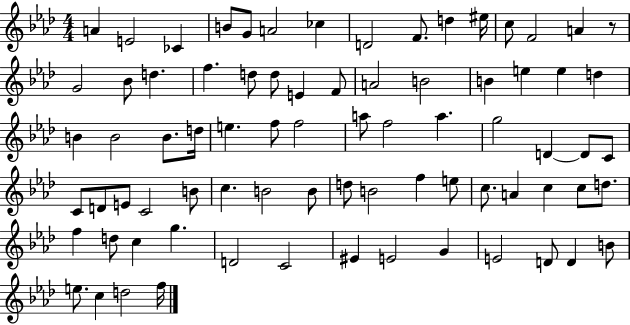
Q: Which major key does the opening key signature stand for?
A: Ab major